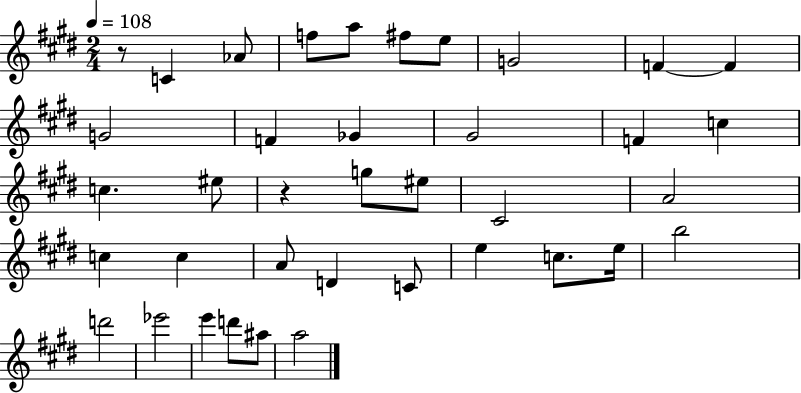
X:1
T:
M:2/4
L:1/8
Q:1/4=108
K:E
z =C2 _A | =f a ^f e | =G4 | =F2- =F2 |
=G4 | =F2 _G2 | G4 | =F2 =c2 |
=c3 ^e | z2 =g ^e | C4 | A4 |
=c2 =c2 | A =D2 =C | e2 =c3/2 e/2 | b4 |
=d'4 | _e'4 | e'2 =d' ^a | a4 |]